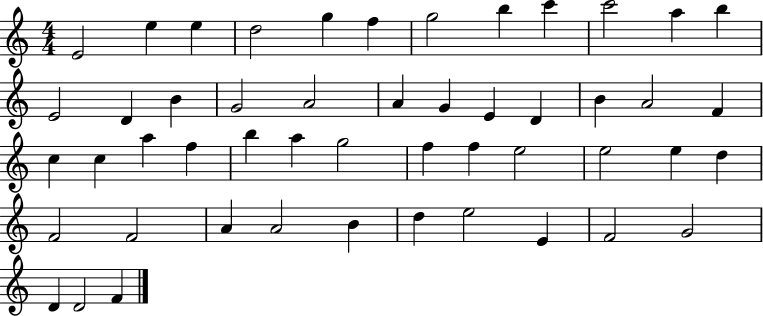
E4/h E5/q E5/q D5/h G5/q F5/q G5/h B5/q C6/q C6/h A5/q B5/q E4/h D4/q B4/q G4/h A4/h A4/q G4/q E4/q D4/q B4/q A4/h F4/q C5/q C5/q A5/q F5/q B5/q A5/q G5/h F5/q F5/q E5/h E5/h E5/q D5/q F4/h F4/h A4/q A4/h B4/q D5/q E5/h E4/q F4/h G4/h D4/q D4/h F4/q